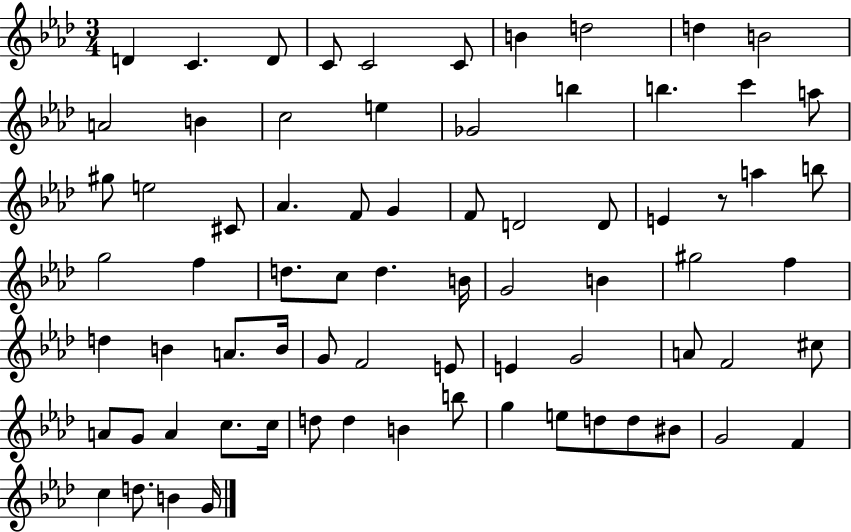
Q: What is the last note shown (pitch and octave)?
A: G4